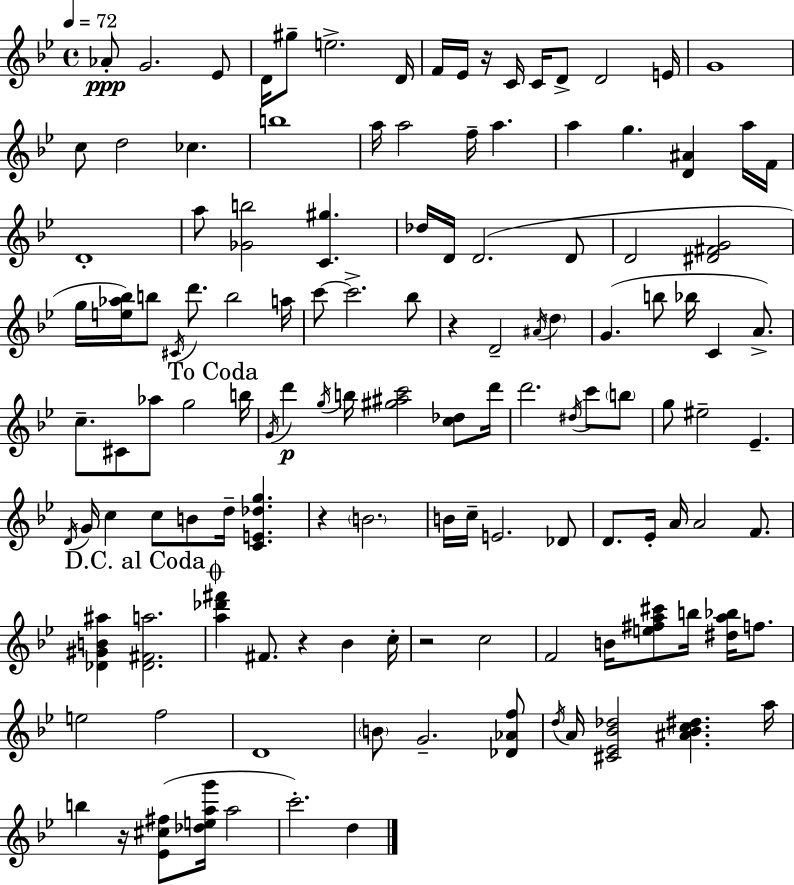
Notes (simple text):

Ab4/e G4/h. Eb4/e D4/s G#5/e E5/h. D4/s F4/s Eb4/s R/s C4/s C4/s D4/e D4/h E4/s G4/w C5/e D5/h Cb5/q. B5/w A5/s A5/h F5/s A5/q. A5/q G5/q. [D4,A#4]/q A5/s F4/s D4/w A5/e [Gb4,B5]/h [C4,G#5]/q. Db5/s D4/s D4/h. D4/e D4/h [D#4,F#4,G4]/h G5/s [E5,Ab5,Bb5]/s B5/e {C#4/s} D6/e. B5/h A5/s C6/e C6/h. Bb5/e R/q D4/h {A#4/s} D5/q G4/q. B5/e Bb5/s C4/q A4/e. C5/e. C#4/e Ab5/e G5/h B5/s {G4/s} D6/q {G5/s} B5/s [G#5,A#5,C6]/h [C5,Db5]/e D6/s D6/h. {D#5/s} C6/e B5/e G5/e E#5/h Eb4/q. {D4/s} G4/s C5/q C5/e B4/e D5/s [C4,E4,Db5,G5]/q. R/q B4/h. B4/s C5/s E4/h. Db4/e D4/e. Eb4/s A4/s A4/h F4/e. [Db4,G#4,B4,A#5]/q [Db4,F#4,A5]/h. [A5,Db6,F#6]/q F#4/e. R/q Bb4/q C5/s R/h C5/h F4/h B4/s [E5,F#5,A5,C#6]/e B5/s [D#5,A5,Bb5]/s F5/e. E5/h F5/h D4/w B4/e G4/h. [Db4,Ab4,F5]/e {D5/s} A4/s [C#4,Eb4,Bb4,Db5]/h [A#4,Bb4,C5,D#5]/q. A5/s B5/q R/s [Eb4,C#5,F#5]/e [Db5,E5,A5,G6]/s A5/h C6/h. D5/q